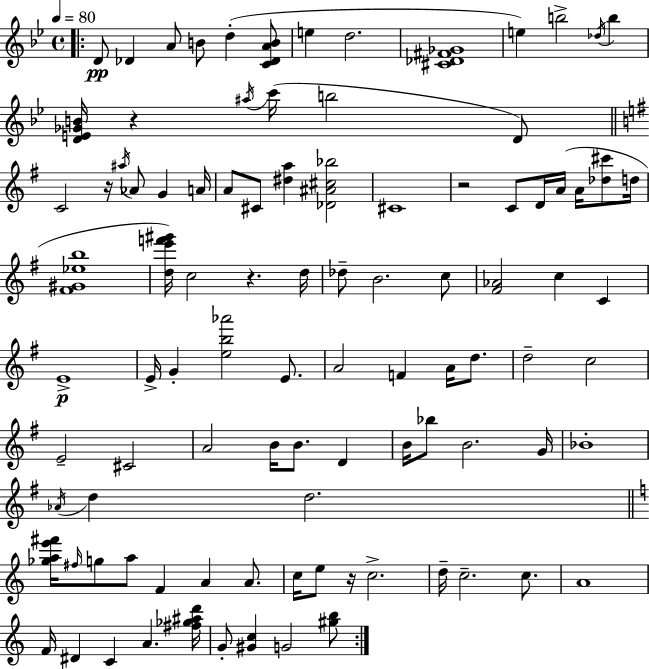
D4/e Db4/q A4/e B4/e D5/q [C4,Db4,A4,B4]/e E5/q D5/h. [C#4,Db4,F#4,Gb4]/w E5/q B5/h {Db5/s} B5/q [D4,E4,Gb4,B4]/s R/q {A#5/s} C6/s B5/h D4/e C4/h R/s {A#5/s} Ab4/e G4/q A4/s A4/e C#4/e [D#5,A5]/q [Db4,A#4,C#5,Bb5]/h C#4/w R/h C4/e D4/s A4/s A4/s [Db5,C#6]/e D5/s [F#4,G#4,Eb5,B5]/w [D5,E6,F6,G#6]/s C5/h R/q. D5/s Db5/e B4/h. C5/e [F#4,Ab4]/h C5/q C4/q E4/w E4/s G4/q [E5,B5,Ab6]/h E4/e. A4/h F4/q A4/s D5/e. D5/h C5/h E4/h C#4/h A4/h B4/s B4/e. D4/q B4/s Bb5/e B4/h. G4/s Bb4/w {Ab4/s} D5/q D5/h. [Gb5,A5,E6,F#6]/s {F#5/s} G5/e A5/e F4/q A4/q A4/e. C5/s E5/e R/s C5/h. D5/s C5/h. C5/e. A4/w F4/s D#4/q C4/q A4/q. [F#5,Gb5,A#5,D6]/s G4/e [G#4,C5]/q G4/h [G#5,B5]/e